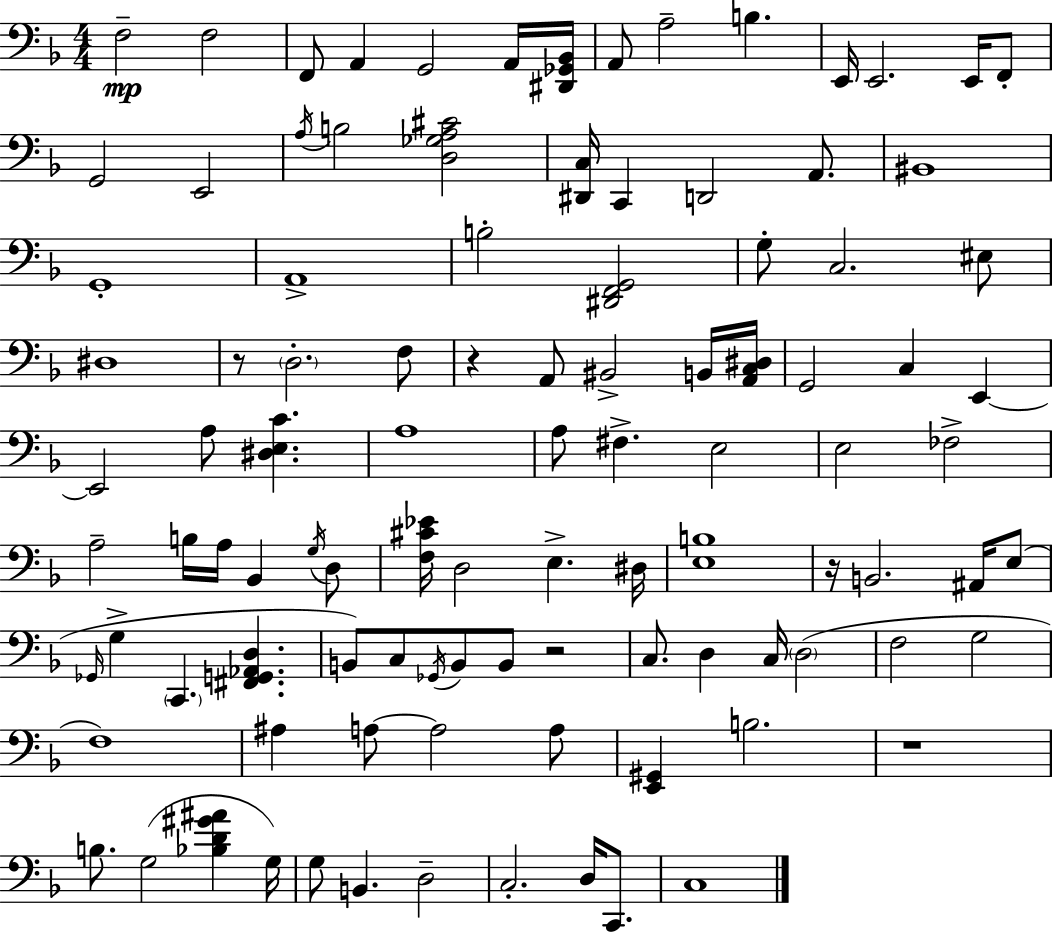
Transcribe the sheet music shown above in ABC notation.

X:1
T:
M:4/4
L:1/8
K:F clef=bass
!mp!!tenuto!F,4 F,4 | F,, A,,2 G,,4 A,,/2 [^D,,_G,,B,,]/2 | A,, !tenuto!A,4 =B,3 | E,,/2 E,,6 E,,/2 .F,, |
G,,4 E,,4 | {/A,/2} =B,4 [D,_G,A,^C]4 | [^D,,C,]/2 C,,2 =D,,4 A,,3/2 | ^B,,8 |
.G,,8 | !accent!A,,8 | .=B,4 [^D,,F,,G,,]4 | .G, C,6 ^E, |
^D,8 | z .D,6 F, | z2 A,, !accent!^B,,4 =B,,/2 [A,,C,^D,]/2 | G,,4 C,2 E,,2- |
E,,4 A, [^D,E,C]3 | A,8 | A, !accent!^F,3 E,4 | E,4 !accent!_F,4 |
!tenuto!A,4 =B,/2 A,/2 _B,,2 {/G,/2} D, | [F,^C_E]/2 D,4 !accent!=E,3 ^D,/2 | [E,=B,]8 | z/2 =B,,6 ^A,,/2 (E, |
{_G,,/2} !accent!=G,2 C,,3 [^F,,=G,,_A,,D,]3 | =B,,) C, {/_G,,/2} =B,, =B,, z4 | C,3/2 D,2 C,/2 (D,4 | F,4 G,4 |
F,8) | ^A,2 =A,- =A,4 =A, | [E,,^G,,]2 =B,6 | z8 |
=B,3/2 (G,4 [_B,D^G^A]2 =G,/2) | G, =B,,3 !tenuto!D,4 | .C,6 D,/2 C,,3/2 | C,8 |]